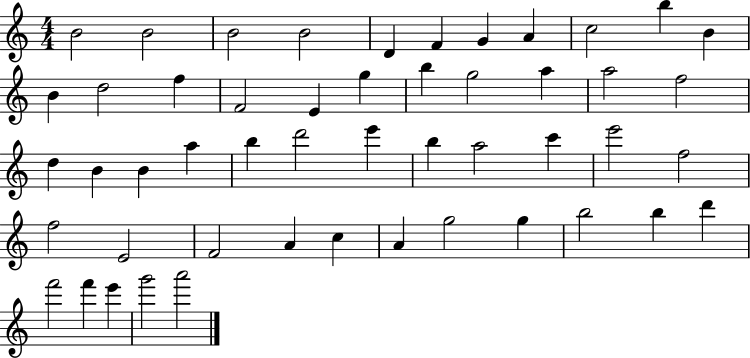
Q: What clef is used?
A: treble